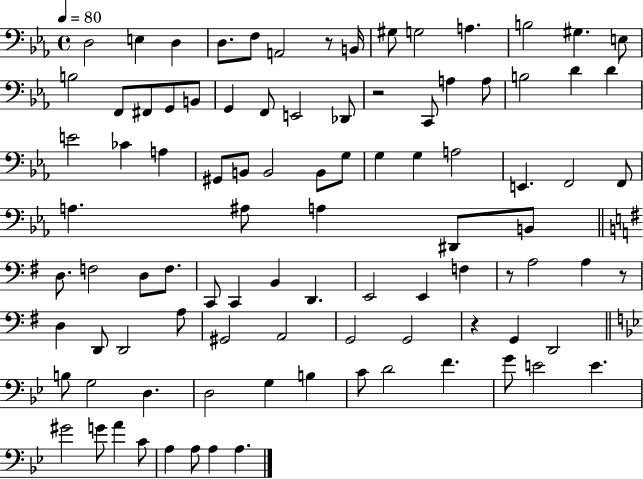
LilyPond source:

{
  \clef bass
  \time 4/4
  \defaultTimeSignature
  \key ees \major
  \tempo 4 = 80
  d2 e4 d4 | d8. f8 a,2 r8 b,16 | gis8 g2 a4. | b2 gis4. e8 | \break b2 f,8 fis,8 g,8 b,8 | g,4 f,8 e,2 des,8 | r2 c,8 a4 a8 | b2 d'4 d'4 | \break e'2 ces'4 a4 | gis,8 b,8 b,2 b,8 g8 | g4 g4 a2 | e,4. f,2 f,8 | \break a4. ais8 a4 dis,8 b,8 | \bar "||" \break \key e \minor d8. f2 d8 f8. | c,8 c,4 b,4 d,4. | e,2 e,4 f4 | r8 a2 a4 r8 | \break d4 d,8 d,2 a8 | gis,2 a,2 | g,2 g,2 | r4 g,4 d,2 | \break \bar "||" \break \key bes \major b8 g2 d4. | d2 g4 b4 | c'8 d'2 f'4. | g'8 e'2 e'4. | \break gis'2 g'8 a'4 c'8 | a4 a8 a4 a4. | \bar "|."
}